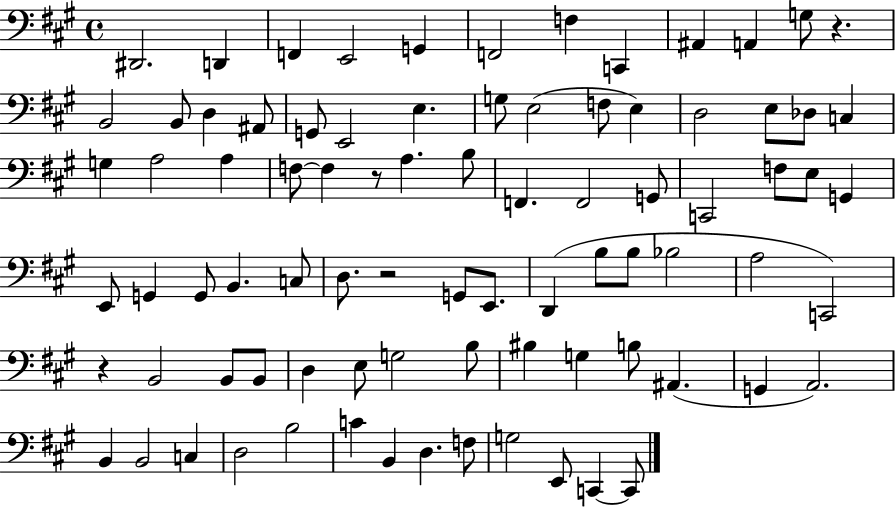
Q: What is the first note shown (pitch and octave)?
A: D#2